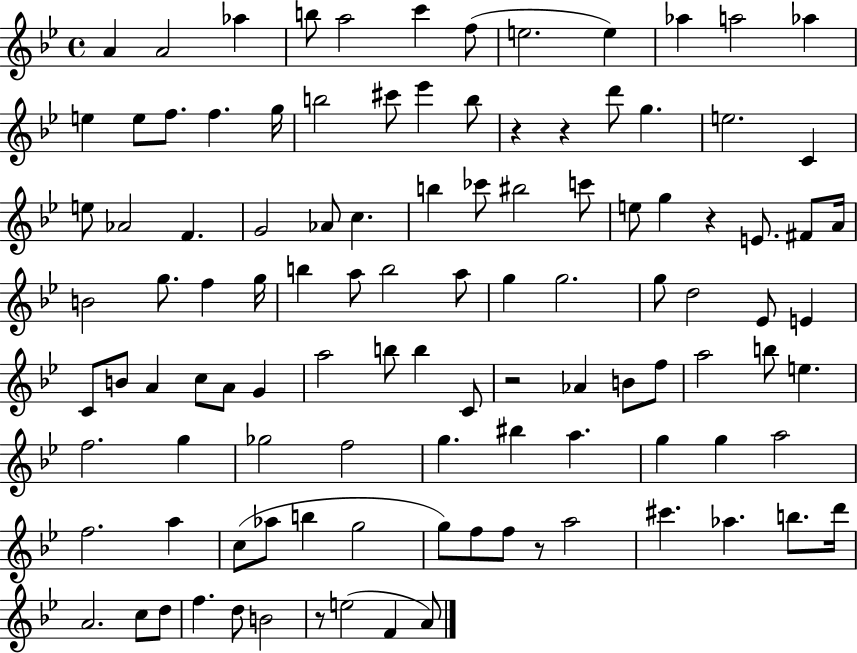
X:1
T:
M:C
L:1/8
K:Bb
A2 A4 _a2 | =b a4 c'2 (f | =e6 =e2) | _a2 =a4 _a2 |
=e2 =e f3/2 f3 g/2 | =b4 ^c' e'2 =b | z2 z2 d' g3 | =e6 C2 |
=e _A4 F3 | G4 _A c3 | =b2 _c' ^b4 =c' | =e g2 z2 =E3/2 ^F A/2 |
=B4 g3/2 f2 g/2 | =b2 a =b4 a | g2 g6 | g d4 E =E2 |
C =B A2 c A G2 | a4 =b =b2 C | z4 _A2 =B f | a4 =b =e3 |
f6 g2 | _g4 f4 | g3 ^b2 a3 | g2 g2 a4 |
f6 a2 | (c _a =b2 g4 | g) f f z a4 | ^c'3 _a3 =b3/2 d'/2 |
A6 c d | f3 d =B4 | z (=e4 F2 A) |]